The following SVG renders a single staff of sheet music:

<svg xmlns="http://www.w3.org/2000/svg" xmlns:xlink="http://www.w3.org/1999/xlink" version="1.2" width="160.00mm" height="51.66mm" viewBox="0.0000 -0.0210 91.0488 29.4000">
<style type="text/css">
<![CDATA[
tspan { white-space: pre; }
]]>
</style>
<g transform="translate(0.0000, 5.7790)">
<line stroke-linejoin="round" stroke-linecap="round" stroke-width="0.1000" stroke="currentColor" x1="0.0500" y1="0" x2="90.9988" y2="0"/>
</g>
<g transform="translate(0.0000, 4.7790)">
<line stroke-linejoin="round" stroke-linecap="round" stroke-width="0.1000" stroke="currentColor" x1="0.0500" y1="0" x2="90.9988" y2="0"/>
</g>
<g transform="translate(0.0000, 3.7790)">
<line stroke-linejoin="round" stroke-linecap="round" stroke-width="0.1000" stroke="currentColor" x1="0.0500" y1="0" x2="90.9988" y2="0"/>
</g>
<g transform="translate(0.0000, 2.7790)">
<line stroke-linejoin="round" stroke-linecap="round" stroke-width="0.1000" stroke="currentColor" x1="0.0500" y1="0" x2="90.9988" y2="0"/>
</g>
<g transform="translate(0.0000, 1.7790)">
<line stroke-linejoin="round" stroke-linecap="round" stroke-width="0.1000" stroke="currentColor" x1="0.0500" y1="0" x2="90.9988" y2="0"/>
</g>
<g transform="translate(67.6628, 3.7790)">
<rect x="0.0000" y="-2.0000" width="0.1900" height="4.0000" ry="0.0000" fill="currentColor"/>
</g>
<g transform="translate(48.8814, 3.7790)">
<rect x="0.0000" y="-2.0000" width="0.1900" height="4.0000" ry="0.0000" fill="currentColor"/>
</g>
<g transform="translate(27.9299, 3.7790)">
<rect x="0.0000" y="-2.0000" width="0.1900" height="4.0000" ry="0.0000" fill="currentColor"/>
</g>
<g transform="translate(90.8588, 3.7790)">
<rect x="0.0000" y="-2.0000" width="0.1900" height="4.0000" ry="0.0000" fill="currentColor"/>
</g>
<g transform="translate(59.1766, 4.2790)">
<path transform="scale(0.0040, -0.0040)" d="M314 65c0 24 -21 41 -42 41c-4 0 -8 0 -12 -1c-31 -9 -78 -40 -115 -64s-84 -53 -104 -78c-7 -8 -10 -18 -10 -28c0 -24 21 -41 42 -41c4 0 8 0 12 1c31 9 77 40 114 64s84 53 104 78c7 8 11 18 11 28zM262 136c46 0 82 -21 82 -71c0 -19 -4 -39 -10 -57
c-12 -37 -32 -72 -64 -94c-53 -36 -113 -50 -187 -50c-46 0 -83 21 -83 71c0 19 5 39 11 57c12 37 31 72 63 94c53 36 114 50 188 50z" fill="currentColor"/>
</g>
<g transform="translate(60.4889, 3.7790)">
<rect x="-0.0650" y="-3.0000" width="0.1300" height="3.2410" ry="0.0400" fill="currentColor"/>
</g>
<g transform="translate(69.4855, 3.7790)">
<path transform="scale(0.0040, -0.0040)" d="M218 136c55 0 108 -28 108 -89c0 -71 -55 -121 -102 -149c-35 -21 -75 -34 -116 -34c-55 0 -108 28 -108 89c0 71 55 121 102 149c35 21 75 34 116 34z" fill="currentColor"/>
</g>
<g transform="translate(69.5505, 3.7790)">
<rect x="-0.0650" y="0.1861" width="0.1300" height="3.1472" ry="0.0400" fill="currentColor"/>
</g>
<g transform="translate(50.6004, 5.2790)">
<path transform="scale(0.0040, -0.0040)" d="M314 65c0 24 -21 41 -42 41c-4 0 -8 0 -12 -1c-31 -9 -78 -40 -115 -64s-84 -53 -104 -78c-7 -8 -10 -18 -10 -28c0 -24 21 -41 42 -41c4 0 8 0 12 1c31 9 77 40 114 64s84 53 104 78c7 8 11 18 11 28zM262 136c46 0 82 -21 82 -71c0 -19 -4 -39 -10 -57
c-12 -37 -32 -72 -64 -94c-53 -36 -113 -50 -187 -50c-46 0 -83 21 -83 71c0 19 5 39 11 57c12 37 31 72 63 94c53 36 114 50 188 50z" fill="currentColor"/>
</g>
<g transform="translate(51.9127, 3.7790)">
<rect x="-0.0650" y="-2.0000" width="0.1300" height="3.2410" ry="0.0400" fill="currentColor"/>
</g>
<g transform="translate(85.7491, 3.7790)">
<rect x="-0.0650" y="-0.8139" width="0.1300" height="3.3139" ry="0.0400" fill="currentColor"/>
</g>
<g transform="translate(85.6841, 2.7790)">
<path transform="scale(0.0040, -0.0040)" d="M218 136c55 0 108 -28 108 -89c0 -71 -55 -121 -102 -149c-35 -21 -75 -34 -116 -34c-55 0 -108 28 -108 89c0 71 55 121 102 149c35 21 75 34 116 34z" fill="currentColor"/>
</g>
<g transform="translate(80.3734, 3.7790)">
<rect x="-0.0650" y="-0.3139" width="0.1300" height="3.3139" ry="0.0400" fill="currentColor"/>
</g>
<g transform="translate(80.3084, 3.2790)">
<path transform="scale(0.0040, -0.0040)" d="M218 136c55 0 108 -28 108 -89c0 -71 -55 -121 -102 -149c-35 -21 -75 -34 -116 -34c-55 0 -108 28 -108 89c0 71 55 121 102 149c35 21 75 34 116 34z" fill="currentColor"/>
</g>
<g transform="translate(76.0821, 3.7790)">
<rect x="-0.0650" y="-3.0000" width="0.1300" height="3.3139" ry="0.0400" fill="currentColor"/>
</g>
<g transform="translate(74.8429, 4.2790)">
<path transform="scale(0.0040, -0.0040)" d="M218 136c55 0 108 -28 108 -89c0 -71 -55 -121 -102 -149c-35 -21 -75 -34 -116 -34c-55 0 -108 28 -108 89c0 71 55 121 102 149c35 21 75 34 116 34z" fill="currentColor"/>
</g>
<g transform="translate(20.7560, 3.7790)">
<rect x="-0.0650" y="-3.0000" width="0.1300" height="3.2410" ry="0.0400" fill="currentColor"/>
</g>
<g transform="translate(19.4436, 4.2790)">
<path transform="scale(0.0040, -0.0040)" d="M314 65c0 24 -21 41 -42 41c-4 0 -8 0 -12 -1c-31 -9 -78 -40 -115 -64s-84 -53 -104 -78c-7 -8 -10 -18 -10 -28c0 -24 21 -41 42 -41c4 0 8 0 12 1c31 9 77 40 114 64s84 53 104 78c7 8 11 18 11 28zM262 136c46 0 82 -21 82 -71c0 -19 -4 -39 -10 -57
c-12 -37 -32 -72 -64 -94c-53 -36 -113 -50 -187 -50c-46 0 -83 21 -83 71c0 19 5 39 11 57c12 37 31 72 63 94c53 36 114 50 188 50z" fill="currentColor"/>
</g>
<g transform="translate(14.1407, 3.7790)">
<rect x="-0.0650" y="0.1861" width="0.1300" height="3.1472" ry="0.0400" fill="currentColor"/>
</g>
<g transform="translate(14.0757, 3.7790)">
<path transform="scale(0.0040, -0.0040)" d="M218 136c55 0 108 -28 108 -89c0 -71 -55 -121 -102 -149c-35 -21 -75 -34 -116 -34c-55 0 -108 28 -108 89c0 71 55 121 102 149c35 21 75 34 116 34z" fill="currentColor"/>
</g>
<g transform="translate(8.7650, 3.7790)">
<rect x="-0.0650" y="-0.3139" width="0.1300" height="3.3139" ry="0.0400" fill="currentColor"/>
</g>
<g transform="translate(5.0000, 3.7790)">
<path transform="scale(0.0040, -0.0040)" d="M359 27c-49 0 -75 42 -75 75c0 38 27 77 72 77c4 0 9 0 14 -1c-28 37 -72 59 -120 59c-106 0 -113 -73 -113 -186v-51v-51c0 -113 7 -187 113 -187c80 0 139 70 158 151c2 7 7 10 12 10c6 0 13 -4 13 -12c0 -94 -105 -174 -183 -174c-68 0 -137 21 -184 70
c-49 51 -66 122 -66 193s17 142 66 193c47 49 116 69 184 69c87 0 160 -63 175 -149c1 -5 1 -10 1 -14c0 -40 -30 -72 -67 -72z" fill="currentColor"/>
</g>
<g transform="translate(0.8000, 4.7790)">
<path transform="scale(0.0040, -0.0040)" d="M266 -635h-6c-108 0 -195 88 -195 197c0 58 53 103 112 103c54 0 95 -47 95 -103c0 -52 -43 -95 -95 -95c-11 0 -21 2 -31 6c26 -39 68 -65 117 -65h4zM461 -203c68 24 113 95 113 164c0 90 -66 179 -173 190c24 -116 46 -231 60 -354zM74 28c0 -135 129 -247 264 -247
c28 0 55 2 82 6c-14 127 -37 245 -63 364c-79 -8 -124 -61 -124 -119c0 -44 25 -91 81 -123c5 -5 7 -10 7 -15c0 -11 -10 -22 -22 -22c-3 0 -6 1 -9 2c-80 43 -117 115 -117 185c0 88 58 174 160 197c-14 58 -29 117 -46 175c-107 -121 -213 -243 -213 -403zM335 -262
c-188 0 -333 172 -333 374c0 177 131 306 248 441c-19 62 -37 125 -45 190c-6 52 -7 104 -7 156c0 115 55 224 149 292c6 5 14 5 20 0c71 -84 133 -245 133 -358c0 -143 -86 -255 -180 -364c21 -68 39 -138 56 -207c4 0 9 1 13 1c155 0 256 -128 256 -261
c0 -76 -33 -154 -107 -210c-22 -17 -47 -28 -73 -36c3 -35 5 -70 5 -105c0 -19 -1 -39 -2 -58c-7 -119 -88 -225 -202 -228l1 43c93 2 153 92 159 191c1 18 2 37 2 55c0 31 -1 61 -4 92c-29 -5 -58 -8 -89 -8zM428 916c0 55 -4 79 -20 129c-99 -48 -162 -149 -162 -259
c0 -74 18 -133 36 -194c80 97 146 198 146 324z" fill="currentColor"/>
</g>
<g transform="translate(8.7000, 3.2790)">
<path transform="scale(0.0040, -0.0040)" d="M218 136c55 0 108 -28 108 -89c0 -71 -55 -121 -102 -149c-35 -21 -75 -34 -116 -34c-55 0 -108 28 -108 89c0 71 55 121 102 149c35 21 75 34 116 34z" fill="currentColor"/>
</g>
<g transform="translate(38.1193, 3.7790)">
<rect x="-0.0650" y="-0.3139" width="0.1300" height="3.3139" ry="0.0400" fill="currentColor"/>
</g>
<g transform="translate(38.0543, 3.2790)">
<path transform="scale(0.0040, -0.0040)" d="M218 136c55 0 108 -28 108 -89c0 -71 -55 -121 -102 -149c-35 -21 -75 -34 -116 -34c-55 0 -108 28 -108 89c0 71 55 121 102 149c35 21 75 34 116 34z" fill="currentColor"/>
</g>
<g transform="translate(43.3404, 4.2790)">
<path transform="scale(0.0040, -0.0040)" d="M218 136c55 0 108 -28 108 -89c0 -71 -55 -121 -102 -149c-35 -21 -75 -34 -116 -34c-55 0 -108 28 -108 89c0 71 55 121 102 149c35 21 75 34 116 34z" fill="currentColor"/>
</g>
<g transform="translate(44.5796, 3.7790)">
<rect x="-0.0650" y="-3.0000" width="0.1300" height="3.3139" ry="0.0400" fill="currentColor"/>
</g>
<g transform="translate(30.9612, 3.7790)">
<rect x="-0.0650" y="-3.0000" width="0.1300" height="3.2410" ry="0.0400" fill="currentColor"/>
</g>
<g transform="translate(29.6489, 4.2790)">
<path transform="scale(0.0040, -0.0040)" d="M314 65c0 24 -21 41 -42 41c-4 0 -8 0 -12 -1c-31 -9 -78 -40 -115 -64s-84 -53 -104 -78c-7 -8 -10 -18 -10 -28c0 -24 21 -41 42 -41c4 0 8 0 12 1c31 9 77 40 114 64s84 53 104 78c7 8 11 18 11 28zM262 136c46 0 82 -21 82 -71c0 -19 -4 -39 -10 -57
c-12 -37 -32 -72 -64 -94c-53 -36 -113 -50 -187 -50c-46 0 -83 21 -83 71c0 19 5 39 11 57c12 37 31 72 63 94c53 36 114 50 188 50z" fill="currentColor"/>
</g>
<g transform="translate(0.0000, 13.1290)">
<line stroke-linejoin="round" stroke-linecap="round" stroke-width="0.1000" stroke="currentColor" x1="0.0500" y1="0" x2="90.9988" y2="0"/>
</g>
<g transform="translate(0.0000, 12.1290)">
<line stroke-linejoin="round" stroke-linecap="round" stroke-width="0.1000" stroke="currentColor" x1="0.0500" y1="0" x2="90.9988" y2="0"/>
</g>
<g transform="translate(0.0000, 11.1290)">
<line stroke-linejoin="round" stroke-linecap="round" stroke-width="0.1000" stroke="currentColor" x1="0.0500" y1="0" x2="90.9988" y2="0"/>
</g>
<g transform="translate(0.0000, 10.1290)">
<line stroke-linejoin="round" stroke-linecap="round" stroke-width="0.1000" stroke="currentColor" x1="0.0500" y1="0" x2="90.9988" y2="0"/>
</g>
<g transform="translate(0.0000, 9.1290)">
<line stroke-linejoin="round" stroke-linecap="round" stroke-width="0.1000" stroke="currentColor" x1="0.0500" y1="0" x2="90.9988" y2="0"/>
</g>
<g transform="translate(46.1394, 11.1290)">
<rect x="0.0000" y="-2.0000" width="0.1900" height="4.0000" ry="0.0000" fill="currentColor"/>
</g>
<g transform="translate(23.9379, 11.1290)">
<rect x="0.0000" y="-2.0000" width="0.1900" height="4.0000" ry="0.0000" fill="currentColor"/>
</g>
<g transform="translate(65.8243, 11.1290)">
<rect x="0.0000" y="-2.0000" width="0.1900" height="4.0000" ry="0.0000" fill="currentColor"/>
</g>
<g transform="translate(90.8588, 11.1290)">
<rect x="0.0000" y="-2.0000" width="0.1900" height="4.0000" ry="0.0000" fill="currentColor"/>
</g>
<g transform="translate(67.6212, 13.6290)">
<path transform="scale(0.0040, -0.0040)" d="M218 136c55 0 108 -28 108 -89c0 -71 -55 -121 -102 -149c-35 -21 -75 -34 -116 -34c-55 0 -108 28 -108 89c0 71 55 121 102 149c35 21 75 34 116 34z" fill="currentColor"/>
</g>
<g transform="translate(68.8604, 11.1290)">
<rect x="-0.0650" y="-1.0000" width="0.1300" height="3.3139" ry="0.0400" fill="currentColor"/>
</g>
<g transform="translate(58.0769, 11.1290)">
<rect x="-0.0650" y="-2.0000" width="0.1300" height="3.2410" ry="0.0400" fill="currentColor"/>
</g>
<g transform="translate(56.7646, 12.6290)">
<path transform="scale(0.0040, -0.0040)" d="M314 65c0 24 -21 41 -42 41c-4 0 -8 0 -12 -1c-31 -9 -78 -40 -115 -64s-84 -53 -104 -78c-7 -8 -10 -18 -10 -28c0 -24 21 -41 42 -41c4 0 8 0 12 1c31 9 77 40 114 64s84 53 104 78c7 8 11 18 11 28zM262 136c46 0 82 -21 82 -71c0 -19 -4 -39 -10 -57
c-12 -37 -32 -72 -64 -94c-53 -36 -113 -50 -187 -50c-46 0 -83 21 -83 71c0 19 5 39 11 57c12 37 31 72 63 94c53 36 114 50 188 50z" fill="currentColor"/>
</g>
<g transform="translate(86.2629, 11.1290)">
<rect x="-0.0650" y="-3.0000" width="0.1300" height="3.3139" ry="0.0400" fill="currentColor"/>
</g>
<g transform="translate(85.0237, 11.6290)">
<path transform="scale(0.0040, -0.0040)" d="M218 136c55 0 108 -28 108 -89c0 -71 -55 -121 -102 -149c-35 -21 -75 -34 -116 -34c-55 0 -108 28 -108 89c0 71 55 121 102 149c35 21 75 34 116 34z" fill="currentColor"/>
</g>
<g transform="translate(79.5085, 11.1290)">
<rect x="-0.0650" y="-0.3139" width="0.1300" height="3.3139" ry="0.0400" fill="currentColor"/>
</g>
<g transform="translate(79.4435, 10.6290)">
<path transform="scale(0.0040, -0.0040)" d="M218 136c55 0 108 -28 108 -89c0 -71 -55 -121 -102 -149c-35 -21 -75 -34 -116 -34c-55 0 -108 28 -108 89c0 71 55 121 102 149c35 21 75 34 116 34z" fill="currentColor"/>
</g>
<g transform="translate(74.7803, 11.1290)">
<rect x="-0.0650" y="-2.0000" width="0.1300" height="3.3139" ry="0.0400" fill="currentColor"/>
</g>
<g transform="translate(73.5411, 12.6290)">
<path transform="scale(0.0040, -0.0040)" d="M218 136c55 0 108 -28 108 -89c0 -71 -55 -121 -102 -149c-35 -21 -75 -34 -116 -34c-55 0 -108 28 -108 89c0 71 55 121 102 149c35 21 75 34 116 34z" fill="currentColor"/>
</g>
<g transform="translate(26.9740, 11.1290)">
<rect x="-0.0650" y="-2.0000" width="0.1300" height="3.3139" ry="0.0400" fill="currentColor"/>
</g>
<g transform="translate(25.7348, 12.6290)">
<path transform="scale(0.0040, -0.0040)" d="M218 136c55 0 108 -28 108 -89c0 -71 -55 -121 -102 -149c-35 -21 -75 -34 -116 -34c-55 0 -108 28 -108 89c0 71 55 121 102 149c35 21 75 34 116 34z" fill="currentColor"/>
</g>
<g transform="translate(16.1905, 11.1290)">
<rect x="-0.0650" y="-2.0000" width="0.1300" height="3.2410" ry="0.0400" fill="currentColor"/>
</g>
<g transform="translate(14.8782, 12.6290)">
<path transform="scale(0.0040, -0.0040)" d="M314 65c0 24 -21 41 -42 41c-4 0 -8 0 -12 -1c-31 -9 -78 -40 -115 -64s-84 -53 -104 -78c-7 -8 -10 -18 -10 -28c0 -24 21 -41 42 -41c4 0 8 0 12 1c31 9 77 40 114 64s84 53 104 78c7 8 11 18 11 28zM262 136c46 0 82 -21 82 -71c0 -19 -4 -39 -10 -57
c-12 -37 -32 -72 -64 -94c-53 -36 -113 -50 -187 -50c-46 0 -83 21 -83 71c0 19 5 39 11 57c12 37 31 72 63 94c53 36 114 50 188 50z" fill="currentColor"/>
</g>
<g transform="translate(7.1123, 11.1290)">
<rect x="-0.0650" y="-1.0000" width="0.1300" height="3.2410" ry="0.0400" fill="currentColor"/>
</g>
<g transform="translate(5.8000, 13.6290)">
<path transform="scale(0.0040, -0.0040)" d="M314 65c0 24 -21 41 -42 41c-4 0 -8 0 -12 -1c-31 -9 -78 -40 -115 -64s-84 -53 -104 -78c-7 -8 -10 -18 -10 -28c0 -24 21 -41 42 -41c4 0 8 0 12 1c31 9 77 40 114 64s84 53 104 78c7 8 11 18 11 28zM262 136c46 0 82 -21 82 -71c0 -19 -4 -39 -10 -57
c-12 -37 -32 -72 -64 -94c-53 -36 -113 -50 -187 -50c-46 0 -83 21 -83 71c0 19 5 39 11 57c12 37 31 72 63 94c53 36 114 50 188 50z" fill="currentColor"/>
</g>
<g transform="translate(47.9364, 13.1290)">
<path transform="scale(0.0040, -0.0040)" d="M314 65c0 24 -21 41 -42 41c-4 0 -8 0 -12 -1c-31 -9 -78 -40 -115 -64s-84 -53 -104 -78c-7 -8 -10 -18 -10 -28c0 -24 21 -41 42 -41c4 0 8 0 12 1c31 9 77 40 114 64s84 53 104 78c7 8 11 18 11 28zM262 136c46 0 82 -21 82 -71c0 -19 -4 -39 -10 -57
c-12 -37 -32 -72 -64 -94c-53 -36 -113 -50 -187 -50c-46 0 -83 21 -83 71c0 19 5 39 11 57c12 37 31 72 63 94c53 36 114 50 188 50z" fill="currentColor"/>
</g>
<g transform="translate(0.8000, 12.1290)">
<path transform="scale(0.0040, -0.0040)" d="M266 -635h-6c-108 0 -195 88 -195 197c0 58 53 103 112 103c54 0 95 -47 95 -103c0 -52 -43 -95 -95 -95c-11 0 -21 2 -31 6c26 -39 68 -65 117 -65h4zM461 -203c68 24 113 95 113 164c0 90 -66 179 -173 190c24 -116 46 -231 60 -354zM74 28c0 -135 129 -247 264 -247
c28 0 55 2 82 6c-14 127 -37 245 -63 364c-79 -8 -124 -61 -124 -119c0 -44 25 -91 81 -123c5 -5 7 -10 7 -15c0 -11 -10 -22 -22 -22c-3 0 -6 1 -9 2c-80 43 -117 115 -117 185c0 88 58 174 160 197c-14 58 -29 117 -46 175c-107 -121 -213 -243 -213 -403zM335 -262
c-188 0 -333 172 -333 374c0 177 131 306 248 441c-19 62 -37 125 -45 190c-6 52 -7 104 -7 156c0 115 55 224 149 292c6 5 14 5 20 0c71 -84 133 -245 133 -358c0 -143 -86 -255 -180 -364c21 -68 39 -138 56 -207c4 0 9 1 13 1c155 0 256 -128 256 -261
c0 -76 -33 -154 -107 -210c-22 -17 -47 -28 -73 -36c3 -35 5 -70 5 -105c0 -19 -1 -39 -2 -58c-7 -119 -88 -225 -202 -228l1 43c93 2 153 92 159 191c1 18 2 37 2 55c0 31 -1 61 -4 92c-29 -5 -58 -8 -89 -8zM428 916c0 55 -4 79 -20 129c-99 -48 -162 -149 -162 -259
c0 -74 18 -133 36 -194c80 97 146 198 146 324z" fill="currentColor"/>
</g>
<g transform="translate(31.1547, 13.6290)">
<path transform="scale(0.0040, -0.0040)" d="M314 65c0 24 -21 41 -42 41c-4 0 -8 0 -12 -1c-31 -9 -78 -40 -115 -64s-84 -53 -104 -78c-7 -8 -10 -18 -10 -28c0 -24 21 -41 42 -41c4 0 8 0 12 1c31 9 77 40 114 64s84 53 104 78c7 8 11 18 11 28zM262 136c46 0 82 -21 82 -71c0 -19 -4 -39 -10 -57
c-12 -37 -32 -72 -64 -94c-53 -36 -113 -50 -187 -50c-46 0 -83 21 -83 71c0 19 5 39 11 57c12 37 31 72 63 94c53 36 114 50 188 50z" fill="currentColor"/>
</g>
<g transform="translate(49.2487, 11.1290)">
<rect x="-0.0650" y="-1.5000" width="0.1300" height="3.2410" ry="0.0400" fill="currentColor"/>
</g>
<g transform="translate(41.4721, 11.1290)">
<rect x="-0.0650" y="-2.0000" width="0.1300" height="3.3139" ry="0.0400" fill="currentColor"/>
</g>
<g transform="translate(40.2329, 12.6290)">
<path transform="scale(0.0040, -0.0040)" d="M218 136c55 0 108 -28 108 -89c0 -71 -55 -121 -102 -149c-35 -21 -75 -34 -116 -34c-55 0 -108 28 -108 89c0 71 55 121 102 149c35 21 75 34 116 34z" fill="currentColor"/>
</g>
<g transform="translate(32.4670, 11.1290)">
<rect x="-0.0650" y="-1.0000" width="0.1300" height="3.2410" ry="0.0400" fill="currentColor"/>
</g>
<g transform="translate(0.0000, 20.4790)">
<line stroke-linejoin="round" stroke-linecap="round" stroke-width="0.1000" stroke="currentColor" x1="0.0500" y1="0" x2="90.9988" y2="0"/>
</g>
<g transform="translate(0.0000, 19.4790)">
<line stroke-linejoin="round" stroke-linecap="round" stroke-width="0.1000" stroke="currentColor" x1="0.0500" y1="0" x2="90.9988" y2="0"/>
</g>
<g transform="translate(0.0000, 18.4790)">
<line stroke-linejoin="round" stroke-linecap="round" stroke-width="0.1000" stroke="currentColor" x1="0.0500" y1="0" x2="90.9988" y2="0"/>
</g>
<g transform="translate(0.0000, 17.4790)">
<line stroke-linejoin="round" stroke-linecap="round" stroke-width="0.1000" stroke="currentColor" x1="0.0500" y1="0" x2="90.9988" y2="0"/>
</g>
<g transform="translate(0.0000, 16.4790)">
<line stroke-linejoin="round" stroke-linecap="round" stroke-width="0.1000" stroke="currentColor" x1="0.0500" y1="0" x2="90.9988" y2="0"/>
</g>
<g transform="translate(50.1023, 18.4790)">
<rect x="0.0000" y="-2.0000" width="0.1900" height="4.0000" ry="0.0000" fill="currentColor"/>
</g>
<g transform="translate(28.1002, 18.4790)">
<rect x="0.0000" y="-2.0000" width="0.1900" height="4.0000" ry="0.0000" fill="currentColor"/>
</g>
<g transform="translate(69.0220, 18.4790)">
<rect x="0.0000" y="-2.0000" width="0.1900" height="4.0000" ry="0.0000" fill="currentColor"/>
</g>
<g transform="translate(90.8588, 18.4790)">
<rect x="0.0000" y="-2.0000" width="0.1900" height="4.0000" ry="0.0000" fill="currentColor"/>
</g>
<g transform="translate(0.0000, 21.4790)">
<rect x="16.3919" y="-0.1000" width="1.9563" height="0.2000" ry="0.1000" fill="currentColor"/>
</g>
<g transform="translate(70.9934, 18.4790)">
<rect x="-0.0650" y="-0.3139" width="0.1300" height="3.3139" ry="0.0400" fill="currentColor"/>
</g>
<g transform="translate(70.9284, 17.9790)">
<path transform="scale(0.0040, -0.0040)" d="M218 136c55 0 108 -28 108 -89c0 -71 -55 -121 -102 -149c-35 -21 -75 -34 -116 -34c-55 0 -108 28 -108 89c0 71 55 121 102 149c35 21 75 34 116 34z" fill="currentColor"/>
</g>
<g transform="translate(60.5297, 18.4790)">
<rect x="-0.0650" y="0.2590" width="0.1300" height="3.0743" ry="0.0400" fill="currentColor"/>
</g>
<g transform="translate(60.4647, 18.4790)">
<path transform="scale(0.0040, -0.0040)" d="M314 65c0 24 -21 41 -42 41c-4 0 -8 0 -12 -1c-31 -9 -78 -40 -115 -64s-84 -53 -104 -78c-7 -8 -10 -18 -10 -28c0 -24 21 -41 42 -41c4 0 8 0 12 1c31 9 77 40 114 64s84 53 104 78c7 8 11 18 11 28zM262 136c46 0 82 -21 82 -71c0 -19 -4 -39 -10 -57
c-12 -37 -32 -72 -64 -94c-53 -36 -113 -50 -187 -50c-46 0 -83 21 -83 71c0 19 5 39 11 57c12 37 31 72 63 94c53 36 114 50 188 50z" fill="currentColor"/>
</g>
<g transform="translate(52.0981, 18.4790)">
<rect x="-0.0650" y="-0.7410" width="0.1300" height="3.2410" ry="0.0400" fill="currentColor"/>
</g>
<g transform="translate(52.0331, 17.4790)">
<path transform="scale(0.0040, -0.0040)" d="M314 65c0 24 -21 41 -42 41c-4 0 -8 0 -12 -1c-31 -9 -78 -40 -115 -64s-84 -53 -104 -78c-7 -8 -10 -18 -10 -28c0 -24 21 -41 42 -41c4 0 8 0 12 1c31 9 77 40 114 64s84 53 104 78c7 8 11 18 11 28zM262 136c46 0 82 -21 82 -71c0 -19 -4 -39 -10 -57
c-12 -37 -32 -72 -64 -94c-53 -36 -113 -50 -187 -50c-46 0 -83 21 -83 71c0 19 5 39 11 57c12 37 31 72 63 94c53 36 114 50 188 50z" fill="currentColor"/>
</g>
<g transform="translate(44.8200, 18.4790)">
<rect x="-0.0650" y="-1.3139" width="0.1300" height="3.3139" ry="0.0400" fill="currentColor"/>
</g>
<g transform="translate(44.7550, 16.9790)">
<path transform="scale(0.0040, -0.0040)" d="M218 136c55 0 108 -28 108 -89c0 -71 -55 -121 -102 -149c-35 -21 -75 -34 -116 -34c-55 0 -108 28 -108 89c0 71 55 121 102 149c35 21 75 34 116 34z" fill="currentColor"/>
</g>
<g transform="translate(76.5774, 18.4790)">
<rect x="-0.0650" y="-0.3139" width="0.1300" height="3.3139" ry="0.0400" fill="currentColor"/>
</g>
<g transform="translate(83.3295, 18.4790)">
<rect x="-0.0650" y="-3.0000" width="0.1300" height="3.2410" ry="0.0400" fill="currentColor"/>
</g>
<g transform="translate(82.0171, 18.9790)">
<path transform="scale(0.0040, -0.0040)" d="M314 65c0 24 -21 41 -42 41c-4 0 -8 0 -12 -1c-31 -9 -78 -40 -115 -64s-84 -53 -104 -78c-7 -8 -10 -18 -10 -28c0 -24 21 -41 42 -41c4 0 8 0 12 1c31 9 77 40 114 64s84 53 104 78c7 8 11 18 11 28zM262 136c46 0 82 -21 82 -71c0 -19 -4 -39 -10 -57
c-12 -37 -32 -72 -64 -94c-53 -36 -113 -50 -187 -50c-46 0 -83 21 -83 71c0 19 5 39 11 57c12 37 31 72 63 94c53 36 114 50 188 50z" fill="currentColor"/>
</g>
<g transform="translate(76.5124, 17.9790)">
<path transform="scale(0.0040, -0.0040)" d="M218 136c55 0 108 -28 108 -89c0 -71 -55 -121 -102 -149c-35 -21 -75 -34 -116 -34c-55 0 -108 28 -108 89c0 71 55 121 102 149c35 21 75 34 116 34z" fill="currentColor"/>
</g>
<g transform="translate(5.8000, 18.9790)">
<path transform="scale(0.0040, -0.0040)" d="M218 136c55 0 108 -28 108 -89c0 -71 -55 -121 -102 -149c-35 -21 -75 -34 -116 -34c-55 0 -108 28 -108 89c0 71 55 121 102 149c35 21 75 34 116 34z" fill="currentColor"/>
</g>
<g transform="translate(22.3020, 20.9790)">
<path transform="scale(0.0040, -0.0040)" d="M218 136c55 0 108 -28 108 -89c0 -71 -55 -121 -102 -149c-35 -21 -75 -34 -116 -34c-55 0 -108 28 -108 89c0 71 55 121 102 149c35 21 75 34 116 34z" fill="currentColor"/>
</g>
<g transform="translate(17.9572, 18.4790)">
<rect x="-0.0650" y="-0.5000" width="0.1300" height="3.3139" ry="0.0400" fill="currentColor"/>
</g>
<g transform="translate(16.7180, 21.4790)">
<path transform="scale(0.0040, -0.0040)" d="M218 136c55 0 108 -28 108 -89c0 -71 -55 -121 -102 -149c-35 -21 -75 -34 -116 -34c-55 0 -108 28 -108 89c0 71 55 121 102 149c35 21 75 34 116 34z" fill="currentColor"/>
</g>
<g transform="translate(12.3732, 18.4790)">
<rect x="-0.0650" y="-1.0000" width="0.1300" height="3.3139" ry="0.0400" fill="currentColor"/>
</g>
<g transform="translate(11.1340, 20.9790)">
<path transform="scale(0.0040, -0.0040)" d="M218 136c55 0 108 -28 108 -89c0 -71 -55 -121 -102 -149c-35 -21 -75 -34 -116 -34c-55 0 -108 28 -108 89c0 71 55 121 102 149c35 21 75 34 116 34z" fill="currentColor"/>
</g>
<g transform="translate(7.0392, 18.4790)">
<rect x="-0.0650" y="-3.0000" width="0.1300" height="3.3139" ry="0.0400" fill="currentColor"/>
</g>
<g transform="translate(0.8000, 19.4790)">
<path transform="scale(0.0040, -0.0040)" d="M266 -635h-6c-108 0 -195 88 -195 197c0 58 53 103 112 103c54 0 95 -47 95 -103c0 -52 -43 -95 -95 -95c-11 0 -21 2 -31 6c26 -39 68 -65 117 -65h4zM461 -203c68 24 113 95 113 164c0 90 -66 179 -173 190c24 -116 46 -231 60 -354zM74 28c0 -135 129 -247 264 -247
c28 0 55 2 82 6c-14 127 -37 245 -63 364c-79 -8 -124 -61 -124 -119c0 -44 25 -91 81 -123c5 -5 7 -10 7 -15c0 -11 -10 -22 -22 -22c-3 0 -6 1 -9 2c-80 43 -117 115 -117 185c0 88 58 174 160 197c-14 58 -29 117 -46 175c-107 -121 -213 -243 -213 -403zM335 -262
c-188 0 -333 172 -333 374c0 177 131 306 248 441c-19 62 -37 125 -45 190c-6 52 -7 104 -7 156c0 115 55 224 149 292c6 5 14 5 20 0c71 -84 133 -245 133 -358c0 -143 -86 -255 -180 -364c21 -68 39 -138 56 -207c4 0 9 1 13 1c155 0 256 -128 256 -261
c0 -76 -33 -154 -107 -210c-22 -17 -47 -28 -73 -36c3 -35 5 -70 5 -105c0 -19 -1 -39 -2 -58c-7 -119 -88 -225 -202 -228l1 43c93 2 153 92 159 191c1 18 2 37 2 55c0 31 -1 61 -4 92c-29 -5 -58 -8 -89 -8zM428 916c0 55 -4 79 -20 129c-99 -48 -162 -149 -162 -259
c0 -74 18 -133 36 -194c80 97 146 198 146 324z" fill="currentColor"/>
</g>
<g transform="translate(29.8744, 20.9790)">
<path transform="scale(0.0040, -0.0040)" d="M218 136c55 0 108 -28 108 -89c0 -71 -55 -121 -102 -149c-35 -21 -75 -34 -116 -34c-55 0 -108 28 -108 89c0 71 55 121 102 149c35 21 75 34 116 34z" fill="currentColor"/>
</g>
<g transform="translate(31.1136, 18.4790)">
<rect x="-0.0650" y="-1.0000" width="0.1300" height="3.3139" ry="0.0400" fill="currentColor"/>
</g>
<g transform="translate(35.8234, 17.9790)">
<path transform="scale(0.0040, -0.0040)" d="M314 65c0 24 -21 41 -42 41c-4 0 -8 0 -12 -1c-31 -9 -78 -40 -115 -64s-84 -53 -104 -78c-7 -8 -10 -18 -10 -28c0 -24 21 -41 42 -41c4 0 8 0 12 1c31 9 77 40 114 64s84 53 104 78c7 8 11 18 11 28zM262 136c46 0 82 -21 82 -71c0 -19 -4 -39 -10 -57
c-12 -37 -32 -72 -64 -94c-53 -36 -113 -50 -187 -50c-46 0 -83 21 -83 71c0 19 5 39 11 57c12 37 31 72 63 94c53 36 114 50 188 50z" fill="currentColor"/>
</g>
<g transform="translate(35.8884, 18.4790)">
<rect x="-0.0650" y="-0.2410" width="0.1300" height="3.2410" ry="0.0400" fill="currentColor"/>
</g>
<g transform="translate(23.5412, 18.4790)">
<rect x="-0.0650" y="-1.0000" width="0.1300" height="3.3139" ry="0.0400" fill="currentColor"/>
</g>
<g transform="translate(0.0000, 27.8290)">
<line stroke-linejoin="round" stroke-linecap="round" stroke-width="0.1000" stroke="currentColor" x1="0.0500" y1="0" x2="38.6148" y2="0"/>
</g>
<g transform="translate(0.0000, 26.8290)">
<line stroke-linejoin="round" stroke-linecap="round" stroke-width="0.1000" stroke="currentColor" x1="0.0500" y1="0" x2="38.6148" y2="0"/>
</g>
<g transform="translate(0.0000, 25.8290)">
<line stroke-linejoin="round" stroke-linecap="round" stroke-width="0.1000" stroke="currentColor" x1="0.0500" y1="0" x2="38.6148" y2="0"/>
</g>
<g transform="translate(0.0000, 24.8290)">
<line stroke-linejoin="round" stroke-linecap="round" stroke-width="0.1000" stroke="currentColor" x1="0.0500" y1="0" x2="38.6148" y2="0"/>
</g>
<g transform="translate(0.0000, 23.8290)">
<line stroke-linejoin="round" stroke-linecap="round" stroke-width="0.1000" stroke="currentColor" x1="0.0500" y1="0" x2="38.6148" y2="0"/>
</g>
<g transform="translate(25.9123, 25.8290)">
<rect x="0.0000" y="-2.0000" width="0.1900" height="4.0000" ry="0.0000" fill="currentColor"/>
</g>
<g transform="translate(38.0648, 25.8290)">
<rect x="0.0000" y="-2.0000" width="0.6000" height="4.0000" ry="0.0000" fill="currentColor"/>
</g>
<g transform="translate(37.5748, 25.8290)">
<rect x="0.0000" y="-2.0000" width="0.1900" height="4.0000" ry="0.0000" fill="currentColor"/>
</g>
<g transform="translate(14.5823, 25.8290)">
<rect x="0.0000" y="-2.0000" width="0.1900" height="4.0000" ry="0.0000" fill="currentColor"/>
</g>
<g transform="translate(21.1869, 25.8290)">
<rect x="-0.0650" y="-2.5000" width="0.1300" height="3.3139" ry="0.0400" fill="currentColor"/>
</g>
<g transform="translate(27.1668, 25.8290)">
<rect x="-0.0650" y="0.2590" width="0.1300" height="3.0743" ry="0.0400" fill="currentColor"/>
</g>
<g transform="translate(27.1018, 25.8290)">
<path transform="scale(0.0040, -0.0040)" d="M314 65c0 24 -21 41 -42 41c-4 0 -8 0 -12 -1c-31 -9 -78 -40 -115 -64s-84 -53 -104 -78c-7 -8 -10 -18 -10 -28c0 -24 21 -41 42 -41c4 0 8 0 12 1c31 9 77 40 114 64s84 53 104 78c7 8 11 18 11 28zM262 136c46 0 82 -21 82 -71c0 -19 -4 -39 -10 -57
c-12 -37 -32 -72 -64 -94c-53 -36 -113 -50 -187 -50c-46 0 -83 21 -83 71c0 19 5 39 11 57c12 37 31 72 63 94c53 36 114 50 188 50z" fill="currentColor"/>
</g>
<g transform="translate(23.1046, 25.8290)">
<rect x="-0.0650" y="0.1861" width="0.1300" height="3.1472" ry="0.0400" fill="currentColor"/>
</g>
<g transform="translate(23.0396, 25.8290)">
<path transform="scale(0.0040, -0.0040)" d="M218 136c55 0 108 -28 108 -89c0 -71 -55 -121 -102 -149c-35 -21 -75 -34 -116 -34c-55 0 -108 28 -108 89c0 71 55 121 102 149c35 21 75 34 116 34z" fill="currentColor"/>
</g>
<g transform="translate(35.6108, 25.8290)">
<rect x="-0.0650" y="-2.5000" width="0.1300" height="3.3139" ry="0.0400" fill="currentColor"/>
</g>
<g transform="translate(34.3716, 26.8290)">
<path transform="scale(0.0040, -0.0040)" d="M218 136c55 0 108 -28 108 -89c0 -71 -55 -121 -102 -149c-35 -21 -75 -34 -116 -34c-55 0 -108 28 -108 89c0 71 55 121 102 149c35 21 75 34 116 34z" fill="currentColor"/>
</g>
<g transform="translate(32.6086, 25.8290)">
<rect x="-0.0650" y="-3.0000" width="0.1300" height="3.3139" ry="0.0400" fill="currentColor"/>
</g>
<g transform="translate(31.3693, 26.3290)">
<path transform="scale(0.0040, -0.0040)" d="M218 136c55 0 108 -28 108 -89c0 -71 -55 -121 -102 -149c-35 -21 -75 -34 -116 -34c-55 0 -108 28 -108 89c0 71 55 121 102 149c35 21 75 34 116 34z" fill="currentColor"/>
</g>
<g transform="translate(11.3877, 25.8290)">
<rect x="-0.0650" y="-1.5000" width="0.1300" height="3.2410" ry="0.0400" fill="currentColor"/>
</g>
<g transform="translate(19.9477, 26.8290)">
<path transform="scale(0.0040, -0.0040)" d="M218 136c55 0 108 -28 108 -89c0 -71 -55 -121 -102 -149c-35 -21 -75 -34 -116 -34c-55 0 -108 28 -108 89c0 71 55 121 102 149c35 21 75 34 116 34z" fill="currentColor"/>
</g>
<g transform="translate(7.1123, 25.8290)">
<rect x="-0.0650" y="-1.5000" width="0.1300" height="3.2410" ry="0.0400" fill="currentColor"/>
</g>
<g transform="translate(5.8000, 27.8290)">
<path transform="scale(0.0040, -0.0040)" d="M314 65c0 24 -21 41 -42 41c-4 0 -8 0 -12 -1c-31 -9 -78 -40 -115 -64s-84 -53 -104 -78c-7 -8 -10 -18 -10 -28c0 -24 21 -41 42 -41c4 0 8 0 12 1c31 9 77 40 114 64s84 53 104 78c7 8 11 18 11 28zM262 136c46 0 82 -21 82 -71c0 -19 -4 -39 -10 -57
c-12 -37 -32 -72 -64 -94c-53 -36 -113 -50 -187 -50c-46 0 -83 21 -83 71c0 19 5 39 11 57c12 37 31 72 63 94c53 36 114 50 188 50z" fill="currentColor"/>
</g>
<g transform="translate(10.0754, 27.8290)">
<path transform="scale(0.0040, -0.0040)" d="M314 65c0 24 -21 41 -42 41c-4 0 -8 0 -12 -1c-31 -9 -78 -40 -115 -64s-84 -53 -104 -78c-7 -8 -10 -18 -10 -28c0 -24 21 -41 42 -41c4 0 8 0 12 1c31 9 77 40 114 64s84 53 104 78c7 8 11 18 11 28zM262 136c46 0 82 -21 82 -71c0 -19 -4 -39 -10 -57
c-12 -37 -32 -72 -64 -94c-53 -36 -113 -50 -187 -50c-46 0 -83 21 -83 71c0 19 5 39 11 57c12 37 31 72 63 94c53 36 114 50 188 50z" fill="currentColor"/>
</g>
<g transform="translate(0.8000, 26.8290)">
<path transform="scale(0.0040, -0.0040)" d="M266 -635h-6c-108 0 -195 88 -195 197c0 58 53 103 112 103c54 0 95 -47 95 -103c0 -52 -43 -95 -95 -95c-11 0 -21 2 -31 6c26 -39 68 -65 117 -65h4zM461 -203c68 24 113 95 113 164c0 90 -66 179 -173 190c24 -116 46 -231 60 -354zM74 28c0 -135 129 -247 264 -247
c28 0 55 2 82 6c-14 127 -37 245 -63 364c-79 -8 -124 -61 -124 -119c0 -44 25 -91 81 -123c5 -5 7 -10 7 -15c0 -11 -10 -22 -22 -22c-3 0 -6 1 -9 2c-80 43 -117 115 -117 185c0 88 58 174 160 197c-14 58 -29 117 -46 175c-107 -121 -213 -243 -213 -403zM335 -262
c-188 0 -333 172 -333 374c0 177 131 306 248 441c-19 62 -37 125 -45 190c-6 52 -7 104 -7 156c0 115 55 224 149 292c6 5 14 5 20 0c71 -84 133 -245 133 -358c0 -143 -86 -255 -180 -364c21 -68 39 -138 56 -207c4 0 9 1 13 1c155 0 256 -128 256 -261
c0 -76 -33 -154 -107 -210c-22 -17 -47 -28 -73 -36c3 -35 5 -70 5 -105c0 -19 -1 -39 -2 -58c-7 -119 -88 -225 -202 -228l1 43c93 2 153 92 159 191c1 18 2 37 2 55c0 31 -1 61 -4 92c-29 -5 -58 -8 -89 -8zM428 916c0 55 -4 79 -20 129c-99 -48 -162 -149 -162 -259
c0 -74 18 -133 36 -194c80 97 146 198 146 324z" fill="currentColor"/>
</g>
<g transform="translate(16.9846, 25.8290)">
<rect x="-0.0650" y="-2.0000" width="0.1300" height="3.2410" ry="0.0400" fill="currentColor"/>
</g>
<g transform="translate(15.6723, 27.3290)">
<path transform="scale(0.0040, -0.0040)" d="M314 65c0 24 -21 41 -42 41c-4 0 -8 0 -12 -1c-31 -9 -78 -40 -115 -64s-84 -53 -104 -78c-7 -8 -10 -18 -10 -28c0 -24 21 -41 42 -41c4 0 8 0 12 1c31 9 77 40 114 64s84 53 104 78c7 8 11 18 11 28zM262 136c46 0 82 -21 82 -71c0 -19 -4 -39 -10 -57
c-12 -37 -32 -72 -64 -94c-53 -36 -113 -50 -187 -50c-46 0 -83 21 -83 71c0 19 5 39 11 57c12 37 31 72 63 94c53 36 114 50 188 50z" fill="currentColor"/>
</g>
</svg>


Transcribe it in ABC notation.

X:1
T:
M:C
L:1/8
K:C
c2 B2 A4 | A4 c2 A2 | F4 A4 | B2 A2 c2 d2 |
D4 F4 | F2 D4 F2 | E4 F4 | D2 F2 c2 A2 |
A2 D2 C2 D2 | D2 c4 e2 | d4 B4 | c2 c2 A4 |
E4 E4 | F4 G2 B2 | B4 A2 G2 |]